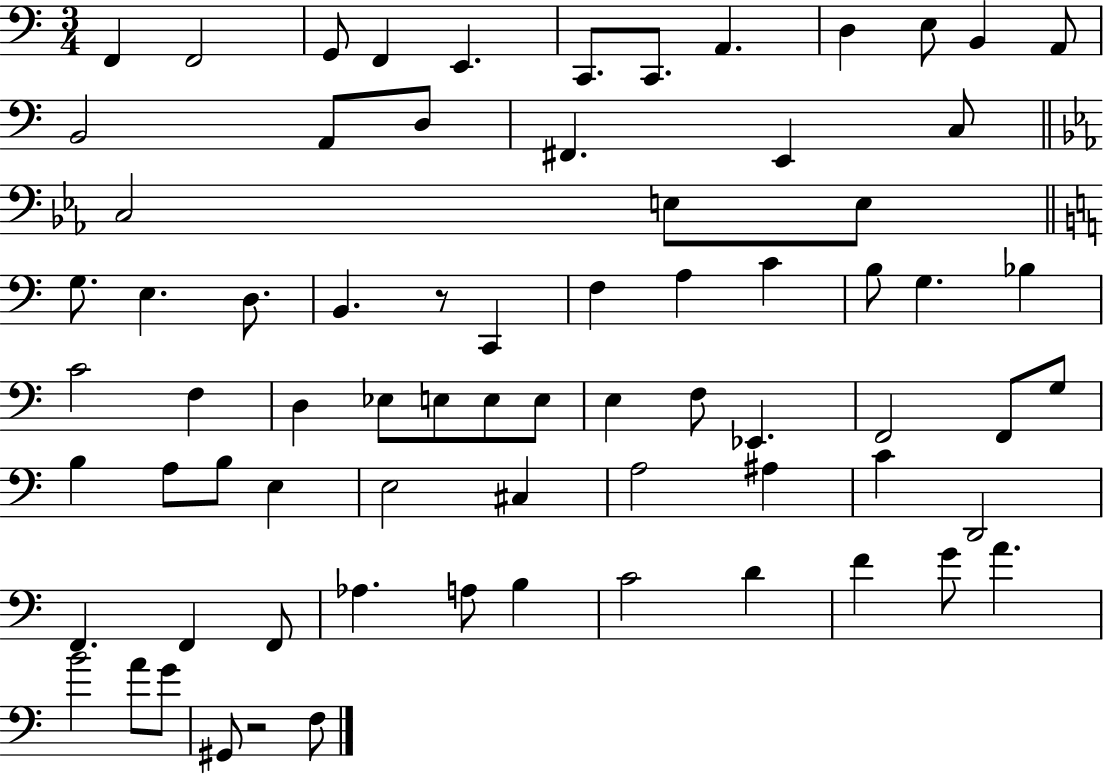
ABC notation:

X:1
T:
M:3/4
L:1/8
K:C clef=bass
F,,2 F,,4 | G,, F,,2 E,,3 | C,,3/2 C,,3/2 A,,3 | D,2 E, B,,2 A,, |
B,,4 A,, D, | ^F,,3 E,,2 C, ||
K:Eb clef=bass
C,4 =E, =E, ||
K:C clef=bass
G,3/2 E,3 D,3/2 | B,,3 z C,,2 | F,2 A,2 C2 | B, G,3 _B,2 |
C4 F,2 | D,2 _E, =E, =E, =E, | E,2 F, _E,,3 | F,,4 F,, G, |
B,2 A, B, E,2 | E,4 ^C,2 | A,4 ^A,2 | C2 D,,4 |
F,,3 F,,2 F,, | _A,3 =A, B,2 | C4 D2 | F2 G A3 |
B4 A G | ^G,, z4 F, |]